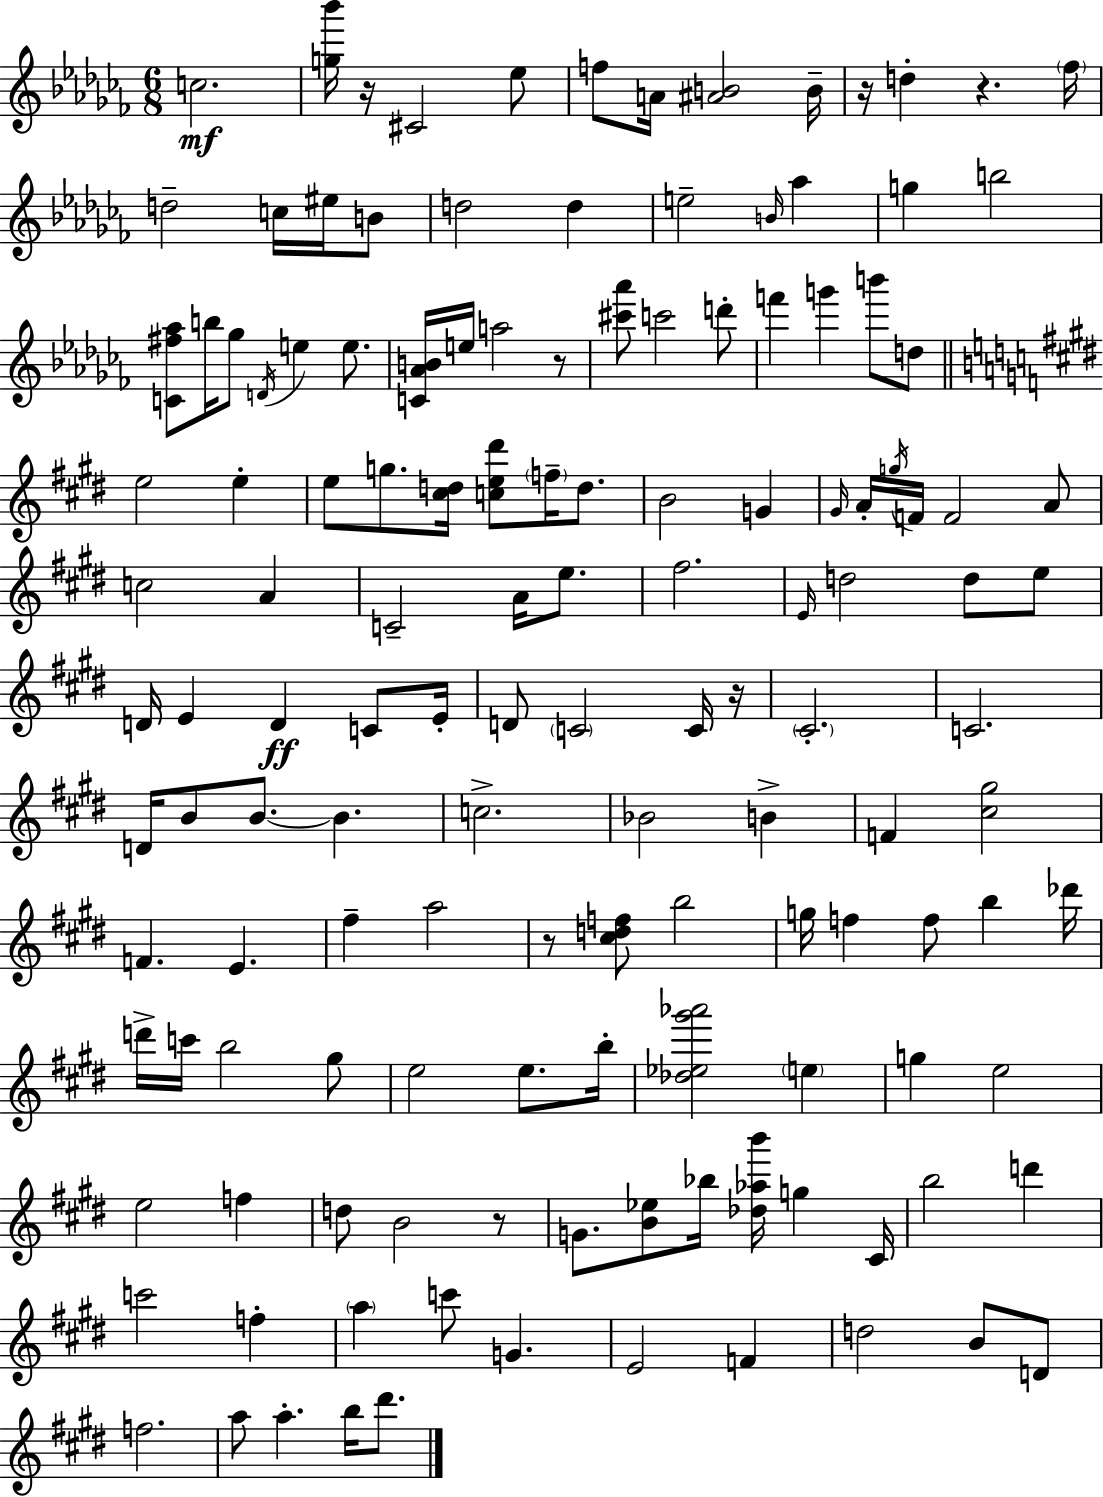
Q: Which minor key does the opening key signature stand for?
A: Ab minor